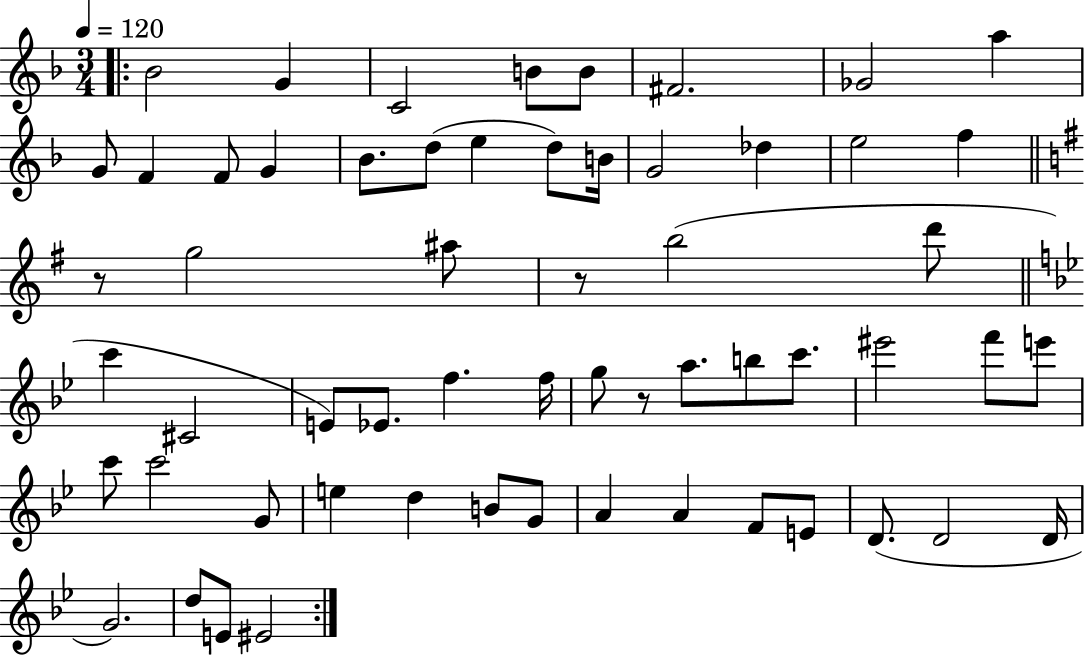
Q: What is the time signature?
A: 3/4